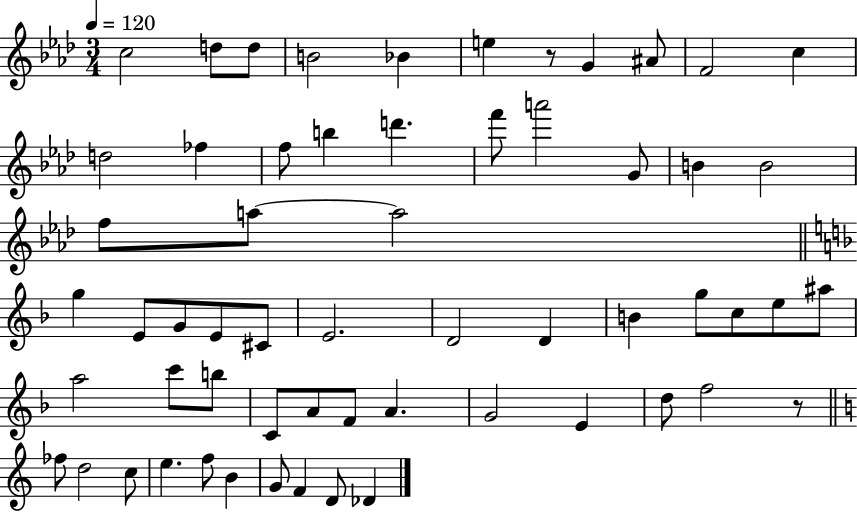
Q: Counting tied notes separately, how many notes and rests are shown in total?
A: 59